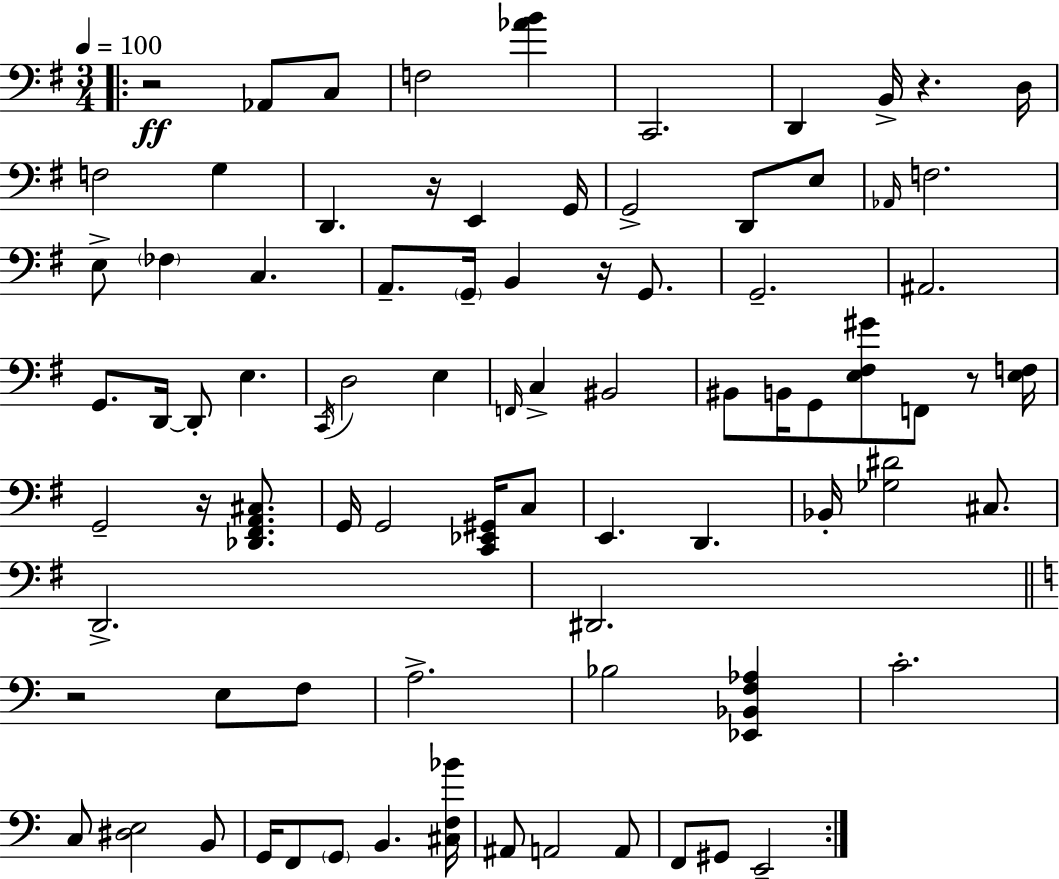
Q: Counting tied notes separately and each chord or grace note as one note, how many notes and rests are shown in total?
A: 83